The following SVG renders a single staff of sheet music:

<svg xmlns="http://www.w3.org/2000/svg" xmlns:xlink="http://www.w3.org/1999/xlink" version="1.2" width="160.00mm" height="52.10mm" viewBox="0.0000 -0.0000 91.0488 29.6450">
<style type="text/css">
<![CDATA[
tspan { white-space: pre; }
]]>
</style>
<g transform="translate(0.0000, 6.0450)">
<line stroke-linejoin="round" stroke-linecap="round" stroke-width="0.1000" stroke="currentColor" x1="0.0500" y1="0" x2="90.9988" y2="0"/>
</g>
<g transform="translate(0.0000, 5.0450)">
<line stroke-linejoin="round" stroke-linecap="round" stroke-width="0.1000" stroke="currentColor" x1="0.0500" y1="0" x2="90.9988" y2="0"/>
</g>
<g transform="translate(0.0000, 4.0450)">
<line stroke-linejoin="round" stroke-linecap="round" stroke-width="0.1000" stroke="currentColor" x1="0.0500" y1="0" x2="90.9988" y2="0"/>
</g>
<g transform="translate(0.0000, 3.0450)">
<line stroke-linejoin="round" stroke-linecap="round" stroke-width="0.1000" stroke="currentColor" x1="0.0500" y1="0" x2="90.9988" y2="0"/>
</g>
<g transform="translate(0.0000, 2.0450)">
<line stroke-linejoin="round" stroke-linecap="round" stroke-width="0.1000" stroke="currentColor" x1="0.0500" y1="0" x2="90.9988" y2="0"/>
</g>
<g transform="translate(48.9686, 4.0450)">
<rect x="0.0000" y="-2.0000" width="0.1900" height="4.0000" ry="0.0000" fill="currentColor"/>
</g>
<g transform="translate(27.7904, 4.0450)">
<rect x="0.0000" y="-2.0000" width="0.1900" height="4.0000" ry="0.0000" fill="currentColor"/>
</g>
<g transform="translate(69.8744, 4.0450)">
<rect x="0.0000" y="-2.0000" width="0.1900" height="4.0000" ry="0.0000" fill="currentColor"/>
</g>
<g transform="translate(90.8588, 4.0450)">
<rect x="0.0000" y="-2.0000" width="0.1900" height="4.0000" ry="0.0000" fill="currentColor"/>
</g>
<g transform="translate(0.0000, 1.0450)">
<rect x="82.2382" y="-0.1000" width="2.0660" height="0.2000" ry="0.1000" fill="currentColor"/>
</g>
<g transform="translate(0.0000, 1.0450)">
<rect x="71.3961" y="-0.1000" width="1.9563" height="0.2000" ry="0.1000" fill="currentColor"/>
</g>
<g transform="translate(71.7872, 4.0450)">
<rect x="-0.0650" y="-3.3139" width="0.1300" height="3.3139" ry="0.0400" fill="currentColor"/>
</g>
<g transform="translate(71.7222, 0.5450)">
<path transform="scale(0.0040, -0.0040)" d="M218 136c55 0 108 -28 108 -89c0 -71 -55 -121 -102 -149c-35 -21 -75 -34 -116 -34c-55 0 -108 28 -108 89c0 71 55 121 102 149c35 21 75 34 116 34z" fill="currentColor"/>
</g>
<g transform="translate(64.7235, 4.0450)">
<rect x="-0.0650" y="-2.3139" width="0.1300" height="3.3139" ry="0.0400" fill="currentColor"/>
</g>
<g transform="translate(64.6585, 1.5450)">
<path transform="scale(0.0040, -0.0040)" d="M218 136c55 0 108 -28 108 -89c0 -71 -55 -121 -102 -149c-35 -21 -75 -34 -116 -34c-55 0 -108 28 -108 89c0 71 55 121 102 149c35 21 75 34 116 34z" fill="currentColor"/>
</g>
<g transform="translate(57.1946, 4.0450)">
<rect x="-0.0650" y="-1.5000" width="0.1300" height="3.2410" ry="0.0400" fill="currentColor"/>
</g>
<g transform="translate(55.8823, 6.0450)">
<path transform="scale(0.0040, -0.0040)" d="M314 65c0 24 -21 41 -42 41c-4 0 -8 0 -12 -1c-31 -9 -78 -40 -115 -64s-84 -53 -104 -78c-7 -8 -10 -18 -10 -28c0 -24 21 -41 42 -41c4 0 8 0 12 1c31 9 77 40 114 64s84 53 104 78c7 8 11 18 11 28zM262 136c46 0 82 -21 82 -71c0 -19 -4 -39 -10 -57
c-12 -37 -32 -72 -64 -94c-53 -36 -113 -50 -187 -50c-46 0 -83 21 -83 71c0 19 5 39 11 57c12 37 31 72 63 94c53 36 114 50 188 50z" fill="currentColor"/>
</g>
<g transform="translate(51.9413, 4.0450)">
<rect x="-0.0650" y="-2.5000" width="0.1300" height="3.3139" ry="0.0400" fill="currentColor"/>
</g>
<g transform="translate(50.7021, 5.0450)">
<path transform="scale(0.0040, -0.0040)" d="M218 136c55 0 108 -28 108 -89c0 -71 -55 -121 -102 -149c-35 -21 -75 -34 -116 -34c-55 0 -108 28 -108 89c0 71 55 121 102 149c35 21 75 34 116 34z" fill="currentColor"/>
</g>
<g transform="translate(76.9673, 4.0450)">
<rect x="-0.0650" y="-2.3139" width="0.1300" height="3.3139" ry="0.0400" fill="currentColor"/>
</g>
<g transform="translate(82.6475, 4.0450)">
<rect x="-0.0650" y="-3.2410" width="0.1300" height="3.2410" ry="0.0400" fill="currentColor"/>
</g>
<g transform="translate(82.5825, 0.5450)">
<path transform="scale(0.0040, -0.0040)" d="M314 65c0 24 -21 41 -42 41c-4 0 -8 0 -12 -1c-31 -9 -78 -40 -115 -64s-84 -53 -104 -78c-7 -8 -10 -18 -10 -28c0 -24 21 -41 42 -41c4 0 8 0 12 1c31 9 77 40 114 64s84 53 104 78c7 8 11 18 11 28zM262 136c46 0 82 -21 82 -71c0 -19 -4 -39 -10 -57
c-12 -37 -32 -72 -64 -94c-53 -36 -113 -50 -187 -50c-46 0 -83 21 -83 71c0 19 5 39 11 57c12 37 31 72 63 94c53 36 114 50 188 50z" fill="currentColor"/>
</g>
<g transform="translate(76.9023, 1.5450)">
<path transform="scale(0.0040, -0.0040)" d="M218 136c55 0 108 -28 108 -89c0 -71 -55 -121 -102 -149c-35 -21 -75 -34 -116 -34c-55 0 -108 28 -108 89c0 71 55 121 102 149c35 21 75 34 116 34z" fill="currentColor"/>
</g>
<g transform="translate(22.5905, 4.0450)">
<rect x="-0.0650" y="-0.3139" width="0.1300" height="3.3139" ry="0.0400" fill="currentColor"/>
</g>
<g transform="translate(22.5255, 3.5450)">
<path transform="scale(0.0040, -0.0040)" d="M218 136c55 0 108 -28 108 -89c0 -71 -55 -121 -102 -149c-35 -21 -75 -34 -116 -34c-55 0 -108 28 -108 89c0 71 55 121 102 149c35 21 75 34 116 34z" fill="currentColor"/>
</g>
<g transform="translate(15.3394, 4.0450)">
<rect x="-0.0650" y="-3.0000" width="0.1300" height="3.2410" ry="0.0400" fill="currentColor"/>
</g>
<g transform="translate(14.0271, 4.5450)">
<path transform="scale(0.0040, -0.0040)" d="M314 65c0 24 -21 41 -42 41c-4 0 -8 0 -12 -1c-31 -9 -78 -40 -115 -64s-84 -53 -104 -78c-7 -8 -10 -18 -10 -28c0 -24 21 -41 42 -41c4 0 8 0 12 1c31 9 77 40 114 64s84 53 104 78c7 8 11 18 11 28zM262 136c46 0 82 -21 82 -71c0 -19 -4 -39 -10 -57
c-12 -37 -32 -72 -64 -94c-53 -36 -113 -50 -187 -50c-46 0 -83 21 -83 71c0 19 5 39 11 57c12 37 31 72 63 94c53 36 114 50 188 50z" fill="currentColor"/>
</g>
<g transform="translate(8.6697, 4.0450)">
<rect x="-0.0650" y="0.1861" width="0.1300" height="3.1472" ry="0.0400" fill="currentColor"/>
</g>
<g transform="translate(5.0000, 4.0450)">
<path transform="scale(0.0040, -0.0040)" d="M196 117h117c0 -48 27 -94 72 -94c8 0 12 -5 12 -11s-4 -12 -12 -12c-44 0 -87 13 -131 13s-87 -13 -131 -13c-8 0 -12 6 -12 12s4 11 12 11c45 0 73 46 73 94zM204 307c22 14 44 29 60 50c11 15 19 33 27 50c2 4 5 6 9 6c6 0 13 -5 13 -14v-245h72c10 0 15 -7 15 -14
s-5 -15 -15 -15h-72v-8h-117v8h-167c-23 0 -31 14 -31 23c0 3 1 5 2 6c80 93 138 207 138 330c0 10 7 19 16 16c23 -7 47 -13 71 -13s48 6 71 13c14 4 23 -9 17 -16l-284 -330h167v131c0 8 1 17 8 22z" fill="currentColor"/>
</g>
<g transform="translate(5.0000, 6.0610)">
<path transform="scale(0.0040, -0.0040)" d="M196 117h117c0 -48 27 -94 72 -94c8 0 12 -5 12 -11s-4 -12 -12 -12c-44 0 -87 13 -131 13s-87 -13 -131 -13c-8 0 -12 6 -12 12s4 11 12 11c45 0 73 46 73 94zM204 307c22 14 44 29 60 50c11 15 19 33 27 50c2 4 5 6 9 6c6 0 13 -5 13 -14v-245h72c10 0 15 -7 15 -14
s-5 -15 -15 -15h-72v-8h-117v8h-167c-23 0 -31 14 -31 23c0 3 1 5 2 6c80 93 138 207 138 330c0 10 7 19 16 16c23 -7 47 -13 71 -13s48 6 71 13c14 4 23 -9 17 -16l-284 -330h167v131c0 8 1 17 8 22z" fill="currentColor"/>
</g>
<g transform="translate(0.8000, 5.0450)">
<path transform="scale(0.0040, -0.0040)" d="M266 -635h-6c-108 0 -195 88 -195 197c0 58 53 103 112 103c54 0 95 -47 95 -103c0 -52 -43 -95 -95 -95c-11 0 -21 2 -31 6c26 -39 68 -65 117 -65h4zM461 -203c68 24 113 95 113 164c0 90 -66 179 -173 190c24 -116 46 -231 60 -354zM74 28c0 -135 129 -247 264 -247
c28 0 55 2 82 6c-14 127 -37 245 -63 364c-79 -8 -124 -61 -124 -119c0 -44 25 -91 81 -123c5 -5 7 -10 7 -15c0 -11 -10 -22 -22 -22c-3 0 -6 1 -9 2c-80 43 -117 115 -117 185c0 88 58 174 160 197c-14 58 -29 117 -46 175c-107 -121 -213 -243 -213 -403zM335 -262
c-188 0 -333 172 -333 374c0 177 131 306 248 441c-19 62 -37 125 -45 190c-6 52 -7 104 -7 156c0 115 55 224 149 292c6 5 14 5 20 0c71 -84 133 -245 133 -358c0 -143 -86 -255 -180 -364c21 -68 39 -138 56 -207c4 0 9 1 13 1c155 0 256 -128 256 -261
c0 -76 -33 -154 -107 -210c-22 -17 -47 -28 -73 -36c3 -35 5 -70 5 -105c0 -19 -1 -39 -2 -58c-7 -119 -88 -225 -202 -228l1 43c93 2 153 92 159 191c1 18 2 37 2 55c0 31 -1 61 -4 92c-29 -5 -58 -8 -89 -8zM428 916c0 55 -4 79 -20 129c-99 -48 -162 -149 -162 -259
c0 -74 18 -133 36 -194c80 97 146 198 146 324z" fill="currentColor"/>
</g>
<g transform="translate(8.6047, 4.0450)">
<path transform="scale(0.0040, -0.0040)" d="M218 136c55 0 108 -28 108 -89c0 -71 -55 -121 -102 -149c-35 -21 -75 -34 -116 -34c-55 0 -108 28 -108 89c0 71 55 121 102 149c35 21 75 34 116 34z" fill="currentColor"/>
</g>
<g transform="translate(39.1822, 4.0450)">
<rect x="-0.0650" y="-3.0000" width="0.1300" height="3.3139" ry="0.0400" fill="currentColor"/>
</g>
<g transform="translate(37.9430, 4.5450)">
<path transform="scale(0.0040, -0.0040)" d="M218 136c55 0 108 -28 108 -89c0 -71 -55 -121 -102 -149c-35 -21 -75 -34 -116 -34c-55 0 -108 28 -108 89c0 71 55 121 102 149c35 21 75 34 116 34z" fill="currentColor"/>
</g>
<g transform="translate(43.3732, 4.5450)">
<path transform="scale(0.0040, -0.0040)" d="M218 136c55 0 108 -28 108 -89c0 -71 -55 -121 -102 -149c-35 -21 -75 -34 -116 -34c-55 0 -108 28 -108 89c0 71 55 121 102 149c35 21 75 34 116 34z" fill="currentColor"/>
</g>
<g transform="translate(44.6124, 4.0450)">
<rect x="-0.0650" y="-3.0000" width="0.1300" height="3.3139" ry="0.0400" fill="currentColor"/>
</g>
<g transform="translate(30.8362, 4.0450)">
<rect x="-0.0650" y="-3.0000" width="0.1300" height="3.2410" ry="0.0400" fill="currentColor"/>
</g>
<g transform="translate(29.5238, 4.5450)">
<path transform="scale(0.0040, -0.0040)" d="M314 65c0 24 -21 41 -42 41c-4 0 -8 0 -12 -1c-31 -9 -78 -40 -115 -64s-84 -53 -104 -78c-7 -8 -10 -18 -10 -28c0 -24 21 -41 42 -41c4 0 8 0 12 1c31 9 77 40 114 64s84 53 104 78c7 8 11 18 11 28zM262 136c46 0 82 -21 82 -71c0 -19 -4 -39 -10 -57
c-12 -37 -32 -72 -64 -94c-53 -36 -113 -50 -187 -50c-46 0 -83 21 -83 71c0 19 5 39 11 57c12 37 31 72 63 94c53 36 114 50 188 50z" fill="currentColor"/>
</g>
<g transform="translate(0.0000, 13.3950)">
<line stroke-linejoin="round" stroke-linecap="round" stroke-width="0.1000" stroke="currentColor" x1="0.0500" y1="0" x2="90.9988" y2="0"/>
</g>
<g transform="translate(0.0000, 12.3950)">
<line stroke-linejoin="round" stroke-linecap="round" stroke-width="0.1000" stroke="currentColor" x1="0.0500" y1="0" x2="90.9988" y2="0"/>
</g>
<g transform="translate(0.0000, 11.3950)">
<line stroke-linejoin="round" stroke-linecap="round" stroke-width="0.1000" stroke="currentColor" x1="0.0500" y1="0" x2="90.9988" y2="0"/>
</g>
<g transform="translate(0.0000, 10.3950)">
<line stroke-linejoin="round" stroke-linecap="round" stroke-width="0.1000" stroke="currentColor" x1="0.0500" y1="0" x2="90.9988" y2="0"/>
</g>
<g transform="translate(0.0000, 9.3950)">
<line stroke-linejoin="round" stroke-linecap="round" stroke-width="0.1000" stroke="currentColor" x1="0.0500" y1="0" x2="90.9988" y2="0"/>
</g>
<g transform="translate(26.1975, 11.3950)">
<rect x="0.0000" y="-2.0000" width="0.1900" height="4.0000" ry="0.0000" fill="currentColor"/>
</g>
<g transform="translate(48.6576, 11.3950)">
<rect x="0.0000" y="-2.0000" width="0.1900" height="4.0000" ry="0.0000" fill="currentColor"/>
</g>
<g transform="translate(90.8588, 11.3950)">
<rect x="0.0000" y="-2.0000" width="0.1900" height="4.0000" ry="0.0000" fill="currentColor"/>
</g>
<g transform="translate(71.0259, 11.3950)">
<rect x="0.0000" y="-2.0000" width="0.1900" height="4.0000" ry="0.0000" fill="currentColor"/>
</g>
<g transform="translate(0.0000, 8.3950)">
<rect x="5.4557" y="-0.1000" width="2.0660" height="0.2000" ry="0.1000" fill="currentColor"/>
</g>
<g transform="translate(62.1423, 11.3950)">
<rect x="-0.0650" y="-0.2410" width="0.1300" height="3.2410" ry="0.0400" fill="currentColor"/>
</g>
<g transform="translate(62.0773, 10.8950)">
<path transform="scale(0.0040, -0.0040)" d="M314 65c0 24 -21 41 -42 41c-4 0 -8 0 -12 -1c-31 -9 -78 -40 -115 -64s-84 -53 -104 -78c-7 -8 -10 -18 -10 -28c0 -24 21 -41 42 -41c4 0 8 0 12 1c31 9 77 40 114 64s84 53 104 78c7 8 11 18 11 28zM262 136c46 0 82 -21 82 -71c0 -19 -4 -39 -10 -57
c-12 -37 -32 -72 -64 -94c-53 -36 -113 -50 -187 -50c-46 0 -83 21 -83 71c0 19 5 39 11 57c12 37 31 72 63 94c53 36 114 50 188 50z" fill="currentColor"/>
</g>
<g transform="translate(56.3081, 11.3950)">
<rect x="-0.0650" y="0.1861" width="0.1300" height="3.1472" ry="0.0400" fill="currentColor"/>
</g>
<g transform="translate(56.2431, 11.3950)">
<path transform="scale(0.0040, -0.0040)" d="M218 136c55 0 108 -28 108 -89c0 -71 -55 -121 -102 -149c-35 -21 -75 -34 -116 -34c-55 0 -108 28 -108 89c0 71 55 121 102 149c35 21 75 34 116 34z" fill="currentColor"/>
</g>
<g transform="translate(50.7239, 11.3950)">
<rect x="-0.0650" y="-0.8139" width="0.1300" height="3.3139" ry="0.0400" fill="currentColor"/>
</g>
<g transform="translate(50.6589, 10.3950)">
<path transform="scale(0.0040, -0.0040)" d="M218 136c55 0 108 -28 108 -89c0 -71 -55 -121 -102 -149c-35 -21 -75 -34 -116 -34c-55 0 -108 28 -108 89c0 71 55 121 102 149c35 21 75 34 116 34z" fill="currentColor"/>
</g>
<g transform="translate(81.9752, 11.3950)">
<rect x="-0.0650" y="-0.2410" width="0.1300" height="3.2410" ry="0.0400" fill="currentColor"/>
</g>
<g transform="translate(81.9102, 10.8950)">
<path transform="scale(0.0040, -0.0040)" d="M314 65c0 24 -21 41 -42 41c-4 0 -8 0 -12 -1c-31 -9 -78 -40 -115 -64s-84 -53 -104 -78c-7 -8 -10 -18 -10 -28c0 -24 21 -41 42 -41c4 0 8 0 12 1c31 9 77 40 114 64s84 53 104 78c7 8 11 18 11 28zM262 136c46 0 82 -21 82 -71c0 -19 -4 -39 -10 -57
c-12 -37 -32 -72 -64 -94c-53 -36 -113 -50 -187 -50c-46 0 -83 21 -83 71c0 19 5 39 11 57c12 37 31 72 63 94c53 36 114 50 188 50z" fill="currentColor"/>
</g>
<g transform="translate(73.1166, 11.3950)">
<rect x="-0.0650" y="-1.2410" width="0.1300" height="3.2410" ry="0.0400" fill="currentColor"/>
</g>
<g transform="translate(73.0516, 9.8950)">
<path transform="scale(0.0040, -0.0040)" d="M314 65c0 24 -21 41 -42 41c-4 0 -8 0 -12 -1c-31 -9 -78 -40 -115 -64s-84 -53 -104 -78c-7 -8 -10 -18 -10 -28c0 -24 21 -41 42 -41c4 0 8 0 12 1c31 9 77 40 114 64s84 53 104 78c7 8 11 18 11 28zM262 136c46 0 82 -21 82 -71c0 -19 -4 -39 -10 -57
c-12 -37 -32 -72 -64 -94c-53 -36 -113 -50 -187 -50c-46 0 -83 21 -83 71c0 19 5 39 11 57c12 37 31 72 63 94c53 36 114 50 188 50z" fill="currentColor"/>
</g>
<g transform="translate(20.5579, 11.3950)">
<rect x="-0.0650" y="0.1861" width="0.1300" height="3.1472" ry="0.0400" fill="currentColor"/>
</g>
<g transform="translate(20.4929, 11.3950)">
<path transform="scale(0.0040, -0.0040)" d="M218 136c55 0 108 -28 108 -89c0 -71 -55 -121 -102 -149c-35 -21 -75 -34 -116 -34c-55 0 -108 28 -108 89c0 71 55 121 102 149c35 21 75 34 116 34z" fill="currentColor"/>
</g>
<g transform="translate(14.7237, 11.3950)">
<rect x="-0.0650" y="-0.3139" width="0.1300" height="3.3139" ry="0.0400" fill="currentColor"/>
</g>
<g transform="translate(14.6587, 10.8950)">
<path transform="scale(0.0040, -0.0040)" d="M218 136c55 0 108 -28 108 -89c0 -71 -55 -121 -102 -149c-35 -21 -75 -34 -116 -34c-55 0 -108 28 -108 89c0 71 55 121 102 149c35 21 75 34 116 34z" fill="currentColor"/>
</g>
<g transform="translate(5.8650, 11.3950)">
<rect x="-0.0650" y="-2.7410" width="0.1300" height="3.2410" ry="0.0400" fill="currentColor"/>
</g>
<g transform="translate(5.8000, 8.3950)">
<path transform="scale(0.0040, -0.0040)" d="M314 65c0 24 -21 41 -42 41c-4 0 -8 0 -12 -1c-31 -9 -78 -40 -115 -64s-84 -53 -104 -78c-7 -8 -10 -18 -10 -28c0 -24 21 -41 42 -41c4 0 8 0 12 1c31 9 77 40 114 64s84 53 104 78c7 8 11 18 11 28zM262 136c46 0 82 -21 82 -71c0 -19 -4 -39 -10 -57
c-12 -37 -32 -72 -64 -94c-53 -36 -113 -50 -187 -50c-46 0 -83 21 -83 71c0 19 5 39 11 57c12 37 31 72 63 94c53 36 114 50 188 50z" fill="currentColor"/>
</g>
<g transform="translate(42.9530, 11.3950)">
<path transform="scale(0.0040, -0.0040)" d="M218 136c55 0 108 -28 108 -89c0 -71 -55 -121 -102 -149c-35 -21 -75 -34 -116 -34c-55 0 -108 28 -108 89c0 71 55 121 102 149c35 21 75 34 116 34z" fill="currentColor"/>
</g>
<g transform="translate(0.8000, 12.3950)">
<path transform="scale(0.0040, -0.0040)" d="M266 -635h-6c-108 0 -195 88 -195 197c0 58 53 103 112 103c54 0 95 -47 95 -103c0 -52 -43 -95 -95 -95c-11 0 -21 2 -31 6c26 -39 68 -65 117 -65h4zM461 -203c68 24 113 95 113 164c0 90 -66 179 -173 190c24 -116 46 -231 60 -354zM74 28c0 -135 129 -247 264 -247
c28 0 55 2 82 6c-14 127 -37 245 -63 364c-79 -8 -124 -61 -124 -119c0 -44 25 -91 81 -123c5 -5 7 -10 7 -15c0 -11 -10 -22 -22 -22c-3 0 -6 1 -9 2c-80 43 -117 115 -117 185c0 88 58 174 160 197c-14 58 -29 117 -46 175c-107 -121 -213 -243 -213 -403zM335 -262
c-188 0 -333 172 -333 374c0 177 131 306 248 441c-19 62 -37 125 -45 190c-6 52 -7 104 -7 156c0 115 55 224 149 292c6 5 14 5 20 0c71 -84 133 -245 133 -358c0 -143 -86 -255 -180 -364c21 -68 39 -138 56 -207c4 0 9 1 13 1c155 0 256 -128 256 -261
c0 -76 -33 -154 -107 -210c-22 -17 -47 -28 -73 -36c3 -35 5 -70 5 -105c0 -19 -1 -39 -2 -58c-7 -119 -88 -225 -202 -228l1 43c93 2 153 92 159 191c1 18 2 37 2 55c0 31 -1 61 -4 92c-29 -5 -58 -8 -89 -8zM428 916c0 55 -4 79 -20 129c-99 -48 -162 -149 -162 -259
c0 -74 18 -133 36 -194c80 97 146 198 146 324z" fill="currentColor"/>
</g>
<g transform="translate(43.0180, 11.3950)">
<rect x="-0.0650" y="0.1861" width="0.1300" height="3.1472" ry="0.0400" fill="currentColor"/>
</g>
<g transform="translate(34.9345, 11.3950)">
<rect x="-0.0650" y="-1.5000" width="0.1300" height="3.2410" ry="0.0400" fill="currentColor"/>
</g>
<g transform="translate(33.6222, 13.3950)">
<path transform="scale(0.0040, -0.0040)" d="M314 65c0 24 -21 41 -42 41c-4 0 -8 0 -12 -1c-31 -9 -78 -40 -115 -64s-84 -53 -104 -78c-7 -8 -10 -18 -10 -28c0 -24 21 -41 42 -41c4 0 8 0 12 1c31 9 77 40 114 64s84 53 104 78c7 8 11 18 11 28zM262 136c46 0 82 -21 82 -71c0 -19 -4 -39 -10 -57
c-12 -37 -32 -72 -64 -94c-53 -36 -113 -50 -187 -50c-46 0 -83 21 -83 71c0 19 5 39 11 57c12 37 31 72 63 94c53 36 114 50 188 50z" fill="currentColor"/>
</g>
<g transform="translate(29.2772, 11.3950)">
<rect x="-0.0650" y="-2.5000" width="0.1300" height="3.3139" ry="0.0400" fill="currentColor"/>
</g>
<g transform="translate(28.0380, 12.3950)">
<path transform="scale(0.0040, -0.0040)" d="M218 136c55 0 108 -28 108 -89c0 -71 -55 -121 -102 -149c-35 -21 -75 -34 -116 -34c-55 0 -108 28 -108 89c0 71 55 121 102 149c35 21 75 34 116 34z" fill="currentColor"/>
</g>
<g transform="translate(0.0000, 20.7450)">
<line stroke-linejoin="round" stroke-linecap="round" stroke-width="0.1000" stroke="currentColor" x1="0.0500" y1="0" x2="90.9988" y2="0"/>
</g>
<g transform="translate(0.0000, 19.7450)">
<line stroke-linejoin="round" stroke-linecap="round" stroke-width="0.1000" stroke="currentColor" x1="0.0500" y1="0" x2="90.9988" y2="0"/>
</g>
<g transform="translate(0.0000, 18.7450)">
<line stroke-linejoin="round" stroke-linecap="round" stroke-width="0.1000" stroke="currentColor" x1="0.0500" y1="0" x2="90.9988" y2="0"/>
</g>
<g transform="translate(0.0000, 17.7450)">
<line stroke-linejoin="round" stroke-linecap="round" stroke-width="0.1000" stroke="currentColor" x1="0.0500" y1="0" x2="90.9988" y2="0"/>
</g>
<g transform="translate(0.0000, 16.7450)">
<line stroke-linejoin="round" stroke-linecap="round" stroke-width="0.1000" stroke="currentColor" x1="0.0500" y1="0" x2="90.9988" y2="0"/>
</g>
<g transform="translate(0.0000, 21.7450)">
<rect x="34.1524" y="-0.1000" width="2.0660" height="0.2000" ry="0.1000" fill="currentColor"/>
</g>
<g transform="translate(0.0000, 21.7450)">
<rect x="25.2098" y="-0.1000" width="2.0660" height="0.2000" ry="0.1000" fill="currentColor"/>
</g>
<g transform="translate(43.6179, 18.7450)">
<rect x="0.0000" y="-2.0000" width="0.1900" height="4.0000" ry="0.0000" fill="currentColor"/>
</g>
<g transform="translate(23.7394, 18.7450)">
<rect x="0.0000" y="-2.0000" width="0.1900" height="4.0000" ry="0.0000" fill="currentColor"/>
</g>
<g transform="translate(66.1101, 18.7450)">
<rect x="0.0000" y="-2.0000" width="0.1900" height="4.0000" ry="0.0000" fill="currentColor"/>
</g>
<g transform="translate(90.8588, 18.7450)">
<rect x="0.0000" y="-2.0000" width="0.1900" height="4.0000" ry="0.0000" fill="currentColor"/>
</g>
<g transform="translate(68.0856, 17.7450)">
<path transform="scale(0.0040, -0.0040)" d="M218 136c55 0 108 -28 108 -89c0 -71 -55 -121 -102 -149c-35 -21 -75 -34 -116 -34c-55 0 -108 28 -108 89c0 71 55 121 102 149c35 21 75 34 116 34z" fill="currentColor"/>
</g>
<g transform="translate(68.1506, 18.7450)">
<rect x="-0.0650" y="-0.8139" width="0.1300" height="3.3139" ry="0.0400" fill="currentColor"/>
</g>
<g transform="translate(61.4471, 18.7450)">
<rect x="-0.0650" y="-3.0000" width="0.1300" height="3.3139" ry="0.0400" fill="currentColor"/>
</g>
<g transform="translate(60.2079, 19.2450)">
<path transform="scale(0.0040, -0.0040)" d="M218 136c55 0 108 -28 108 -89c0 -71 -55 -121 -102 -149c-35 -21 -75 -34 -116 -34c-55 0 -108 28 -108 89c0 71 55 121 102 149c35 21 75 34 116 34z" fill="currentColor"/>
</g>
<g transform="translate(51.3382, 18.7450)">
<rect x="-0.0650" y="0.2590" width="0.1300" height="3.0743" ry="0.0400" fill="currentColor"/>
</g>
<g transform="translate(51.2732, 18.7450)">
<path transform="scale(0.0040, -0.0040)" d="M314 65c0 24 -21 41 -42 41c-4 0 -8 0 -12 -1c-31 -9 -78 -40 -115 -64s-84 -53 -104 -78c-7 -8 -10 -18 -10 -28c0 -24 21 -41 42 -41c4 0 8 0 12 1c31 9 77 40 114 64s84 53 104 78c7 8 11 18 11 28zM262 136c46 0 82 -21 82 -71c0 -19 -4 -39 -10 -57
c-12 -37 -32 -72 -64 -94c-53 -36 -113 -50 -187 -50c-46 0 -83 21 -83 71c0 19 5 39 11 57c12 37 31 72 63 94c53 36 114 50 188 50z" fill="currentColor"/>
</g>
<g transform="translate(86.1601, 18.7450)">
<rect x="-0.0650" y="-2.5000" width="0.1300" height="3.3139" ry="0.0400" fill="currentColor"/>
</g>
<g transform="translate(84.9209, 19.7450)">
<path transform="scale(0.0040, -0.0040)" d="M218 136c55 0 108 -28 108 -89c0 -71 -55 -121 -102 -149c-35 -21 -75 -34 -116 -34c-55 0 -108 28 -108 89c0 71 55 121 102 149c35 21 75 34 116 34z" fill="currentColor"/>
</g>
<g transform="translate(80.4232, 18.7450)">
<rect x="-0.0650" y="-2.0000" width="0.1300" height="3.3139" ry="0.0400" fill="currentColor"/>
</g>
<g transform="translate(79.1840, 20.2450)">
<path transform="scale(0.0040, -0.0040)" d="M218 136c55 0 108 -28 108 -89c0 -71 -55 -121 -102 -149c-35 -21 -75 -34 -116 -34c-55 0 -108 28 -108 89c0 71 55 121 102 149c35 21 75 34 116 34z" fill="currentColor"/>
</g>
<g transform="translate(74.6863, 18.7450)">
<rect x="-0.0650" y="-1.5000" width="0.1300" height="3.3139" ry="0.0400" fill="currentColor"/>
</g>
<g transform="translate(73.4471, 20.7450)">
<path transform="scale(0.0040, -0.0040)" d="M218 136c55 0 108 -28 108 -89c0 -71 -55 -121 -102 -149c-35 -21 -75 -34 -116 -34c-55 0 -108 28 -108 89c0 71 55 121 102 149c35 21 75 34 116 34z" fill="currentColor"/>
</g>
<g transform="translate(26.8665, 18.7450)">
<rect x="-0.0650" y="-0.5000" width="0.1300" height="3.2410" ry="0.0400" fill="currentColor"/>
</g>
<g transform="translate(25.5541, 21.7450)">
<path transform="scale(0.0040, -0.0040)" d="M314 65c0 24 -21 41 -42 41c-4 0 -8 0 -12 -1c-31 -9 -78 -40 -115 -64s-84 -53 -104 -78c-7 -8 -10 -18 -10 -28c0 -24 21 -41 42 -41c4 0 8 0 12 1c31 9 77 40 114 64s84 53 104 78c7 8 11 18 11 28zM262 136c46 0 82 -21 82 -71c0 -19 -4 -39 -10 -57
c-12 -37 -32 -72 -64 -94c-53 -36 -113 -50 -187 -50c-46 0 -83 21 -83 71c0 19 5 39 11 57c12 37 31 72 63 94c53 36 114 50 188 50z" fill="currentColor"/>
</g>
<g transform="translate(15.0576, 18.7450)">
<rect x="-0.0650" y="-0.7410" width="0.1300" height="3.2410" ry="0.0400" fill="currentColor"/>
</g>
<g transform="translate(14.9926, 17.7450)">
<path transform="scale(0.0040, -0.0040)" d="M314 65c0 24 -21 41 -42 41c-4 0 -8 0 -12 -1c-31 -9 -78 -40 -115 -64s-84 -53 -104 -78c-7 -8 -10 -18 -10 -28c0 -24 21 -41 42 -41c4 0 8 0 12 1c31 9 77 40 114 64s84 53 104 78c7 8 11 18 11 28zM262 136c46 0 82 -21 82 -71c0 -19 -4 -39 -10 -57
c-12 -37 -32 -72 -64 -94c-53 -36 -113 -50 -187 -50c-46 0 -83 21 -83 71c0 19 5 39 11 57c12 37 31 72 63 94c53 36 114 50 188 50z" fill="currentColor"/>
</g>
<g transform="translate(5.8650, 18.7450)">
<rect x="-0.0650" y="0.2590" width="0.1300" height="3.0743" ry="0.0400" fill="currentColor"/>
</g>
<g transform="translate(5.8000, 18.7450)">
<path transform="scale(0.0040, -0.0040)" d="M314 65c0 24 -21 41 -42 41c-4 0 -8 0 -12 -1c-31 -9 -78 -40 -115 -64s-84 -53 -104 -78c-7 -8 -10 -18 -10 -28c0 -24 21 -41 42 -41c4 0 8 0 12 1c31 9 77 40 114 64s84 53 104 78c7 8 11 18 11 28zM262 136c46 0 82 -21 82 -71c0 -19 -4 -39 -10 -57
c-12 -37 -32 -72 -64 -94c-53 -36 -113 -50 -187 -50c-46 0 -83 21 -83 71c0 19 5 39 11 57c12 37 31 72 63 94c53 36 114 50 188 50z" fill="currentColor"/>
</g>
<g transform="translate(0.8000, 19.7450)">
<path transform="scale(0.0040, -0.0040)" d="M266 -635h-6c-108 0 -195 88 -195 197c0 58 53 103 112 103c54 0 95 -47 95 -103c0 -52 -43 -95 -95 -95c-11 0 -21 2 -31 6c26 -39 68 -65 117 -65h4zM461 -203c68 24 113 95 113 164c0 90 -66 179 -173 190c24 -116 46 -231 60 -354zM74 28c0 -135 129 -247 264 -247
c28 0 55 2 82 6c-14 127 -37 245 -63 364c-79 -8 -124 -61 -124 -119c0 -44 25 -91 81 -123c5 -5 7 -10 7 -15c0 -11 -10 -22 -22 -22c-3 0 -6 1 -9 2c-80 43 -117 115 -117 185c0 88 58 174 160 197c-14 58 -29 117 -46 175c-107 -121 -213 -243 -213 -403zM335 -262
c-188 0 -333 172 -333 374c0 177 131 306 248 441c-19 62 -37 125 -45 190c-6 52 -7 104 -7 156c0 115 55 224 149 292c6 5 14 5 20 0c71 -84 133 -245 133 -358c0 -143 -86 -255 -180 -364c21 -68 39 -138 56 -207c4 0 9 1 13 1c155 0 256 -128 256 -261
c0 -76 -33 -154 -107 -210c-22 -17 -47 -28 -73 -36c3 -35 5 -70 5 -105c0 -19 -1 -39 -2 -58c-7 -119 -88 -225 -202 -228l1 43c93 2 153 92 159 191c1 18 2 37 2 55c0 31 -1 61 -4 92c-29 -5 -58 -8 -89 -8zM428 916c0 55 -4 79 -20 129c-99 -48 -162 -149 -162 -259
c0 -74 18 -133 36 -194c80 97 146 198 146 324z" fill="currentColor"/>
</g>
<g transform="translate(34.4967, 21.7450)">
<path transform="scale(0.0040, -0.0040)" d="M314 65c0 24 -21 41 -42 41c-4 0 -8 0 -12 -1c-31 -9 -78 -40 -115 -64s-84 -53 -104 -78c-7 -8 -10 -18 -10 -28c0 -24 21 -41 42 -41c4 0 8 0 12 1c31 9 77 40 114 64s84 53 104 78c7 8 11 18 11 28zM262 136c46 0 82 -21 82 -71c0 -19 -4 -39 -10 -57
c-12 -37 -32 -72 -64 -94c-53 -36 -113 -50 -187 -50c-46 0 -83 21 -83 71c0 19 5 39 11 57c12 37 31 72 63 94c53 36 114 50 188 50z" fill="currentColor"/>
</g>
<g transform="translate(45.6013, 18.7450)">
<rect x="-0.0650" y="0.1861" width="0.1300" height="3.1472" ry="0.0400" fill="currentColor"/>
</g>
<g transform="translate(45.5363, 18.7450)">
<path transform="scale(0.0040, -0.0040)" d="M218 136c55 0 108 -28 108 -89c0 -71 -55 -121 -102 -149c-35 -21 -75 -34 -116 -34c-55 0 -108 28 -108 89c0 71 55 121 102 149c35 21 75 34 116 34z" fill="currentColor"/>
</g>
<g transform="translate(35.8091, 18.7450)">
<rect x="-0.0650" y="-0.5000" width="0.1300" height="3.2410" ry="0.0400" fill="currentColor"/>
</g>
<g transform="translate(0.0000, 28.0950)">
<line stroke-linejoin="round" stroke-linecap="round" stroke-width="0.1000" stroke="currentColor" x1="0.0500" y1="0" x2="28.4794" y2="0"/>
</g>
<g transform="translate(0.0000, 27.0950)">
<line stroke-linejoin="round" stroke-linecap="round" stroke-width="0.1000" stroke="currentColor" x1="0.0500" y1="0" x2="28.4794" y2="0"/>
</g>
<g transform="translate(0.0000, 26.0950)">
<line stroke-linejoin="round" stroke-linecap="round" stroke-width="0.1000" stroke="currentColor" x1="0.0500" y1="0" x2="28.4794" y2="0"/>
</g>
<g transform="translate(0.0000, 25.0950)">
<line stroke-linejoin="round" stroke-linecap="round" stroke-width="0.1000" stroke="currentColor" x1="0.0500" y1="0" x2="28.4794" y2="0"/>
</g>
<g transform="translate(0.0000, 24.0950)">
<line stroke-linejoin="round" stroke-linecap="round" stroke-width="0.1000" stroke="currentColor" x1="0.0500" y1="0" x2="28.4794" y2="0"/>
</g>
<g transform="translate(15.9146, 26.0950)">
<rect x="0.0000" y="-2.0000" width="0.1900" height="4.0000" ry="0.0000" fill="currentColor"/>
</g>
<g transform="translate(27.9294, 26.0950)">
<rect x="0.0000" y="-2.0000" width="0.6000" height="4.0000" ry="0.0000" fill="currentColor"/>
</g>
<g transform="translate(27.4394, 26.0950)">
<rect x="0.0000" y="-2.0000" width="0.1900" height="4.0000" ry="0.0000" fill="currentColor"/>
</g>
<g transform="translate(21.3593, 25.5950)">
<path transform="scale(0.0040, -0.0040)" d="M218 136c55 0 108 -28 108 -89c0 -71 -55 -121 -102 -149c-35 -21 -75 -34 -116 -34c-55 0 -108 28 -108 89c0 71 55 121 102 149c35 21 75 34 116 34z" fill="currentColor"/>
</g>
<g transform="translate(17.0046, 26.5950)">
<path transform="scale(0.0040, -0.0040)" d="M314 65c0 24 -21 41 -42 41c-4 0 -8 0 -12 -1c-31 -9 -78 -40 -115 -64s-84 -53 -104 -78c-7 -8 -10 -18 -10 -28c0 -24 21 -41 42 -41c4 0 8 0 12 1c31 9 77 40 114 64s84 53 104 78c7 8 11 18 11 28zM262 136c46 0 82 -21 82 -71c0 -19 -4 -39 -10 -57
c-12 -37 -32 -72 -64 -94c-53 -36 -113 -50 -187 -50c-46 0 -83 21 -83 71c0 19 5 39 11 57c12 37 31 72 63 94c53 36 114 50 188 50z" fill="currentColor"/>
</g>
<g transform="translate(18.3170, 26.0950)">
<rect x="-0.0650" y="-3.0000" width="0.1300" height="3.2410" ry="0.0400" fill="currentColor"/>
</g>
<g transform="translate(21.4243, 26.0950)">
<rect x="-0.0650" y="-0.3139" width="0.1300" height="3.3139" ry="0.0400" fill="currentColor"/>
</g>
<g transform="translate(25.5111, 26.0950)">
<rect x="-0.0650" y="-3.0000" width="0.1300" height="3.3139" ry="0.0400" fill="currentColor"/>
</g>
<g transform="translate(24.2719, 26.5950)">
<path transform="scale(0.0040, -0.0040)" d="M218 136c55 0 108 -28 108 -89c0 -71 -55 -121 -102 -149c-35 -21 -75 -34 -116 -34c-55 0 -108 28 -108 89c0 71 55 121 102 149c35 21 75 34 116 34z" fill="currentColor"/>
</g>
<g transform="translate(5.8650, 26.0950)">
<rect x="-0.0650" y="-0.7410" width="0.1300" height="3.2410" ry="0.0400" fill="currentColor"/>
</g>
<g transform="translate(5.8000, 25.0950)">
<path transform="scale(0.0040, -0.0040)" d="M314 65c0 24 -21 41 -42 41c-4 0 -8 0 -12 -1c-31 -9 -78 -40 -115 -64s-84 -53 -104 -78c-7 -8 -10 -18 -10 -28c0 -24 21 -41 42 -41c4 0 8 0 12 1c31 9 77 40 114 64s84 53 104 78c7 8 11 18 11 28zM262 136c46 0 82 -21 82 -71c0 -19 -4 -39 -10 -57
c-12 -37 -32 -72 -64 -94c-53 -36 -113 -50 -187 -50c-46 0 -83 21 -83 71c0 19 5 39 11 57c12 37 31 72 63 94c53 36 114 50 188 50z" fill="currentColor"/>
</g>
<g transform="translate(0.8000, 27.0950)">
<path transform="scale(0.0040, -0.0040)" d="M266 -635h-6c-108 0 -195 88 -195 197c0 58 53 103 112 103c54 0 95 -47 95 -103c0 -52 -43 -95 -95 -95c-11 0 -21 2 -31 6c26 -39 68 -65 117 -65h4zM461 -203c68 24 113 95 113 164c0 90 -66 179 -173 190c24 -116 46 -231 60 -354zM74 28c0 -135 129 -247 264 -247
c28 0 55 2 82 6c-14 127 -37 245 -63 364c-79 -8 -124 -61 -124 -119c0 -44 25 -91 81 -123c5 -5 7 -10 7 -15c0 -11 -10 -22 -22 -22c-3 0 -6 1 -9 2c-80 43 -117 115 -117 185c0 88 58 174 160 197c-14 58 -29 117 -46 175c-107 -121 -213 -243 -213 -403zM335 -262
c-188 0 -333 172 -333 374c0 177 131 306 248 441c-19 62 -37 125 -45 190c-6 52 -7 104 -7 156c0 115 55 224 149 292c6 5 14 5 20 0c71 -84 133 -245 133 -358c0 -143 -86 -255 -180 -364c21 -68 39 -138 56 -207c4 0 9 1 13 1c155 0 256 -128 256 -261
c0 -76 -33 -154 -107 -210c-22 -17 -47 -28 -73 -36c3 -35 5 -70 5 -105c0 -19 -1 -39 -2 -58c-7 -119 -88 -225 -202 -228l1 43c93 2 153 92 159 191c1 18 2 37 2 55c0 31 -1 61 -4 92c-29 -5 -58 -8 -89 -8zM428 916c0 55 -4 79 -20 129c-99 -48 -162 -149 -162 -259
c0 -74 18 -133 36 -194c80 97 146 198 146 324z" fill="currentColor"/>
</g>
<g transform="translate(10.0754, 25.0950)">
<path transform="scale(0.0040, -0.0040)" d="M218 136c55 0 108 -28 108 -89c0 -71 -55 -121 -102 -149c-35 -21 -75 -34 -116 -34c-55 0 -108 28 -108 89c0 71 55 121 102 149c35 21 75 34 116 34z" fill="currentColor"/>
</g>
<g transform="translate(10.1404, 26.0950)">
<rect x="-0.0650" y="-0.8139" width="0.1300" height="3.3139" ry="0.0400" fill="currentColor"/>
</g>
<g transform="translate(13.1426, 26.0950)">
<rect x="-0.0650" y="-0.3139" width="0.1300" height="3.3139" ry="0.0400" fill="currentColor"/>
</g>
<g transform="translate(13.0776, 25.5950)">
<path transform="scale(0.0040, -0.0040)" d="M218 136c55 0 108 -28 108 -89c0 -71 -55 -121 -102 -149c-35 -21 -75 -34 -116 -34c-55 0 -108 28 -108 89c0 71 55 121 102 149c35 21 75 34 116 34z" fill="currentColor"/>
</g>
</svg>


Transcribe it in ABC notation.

X:1
T:
M:4/4
L:1/8
K:C
B2 A4 c2 | A4 A2 A2 | G2 E4 g2 | b2 g2 b4 |
a4 c2 B2 | G2 E4 B2 | d2 B2 c4 | e4 c4 |
B4 d4 | C4 C4 | B2 B4 A2 | d2 E2 F2 G2 |
d4 d2 c2 | A4 c2 A2 |]